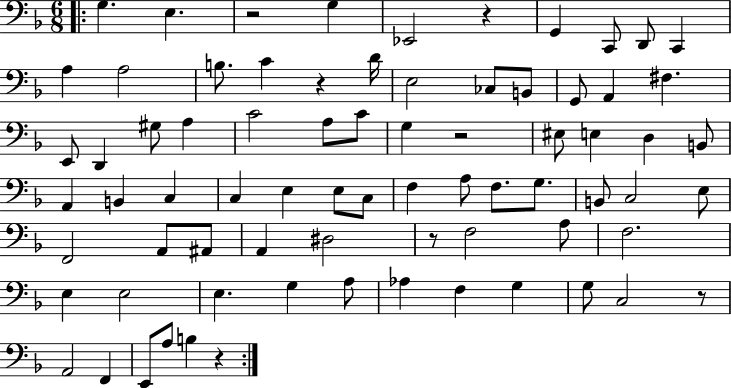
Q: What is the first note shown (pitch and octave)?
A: G3